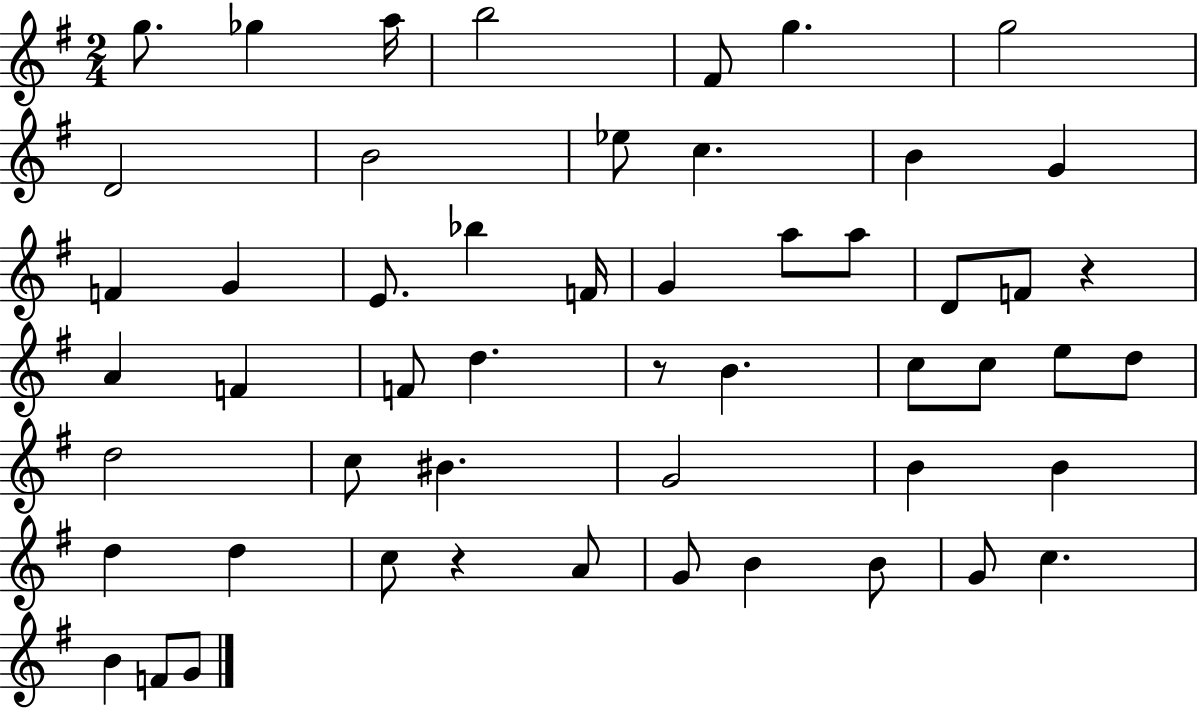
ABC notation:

X:1
T:
M:2/4
L:1/8
K:G
g3/2 _g2 a/2 | b4 | F g3 | g4 |
D4 | B4 | _e c3 | B2 G2 |
=F2 G2 | E3/2 _b2 =F/2 | G2 a a | D =F z2 |
A2 =F2 | =F d3 | z B3 | c c e d |
d4 | c ^B3 | G4 | B2 B2 |
d2 d2 | c z2 A | G B2 B | G c3 |
B2 =F G |]